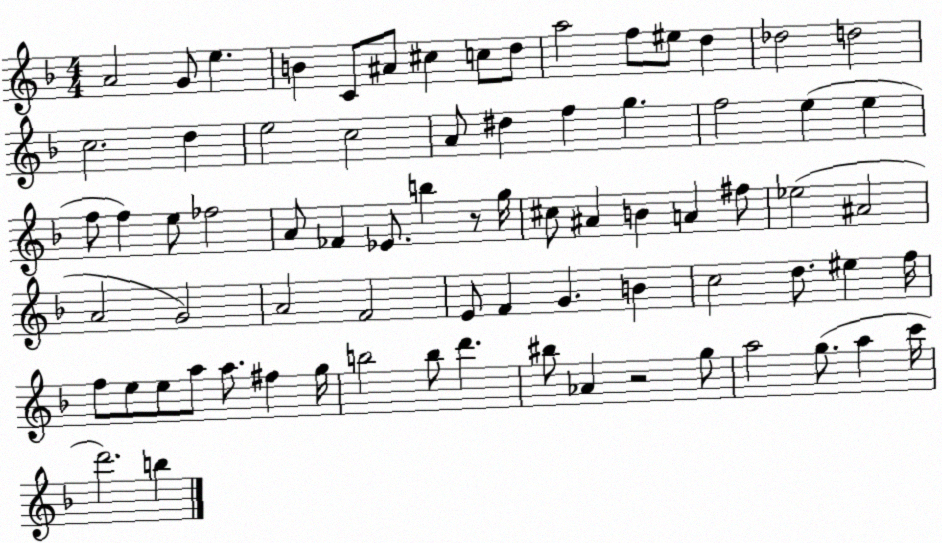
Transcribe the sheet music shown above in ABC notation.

X:1
T:
M:4/4
L:1/8
K:F
A4 G e3 | =B2 C ^A ^c2 =c d | a4 f ^e d2 | _d4 =d4 |
c6 d2 | e4 c4 | A ^d2 f2 g3 | f4 (e2 e2 |
f f2) e _f4 | A _F2 _E3/2 =b2 z g/2 | ^c ^A2 =B2 =A2 ^f | (_e4 ^A4 |
A4 G4) | A4 F4 | E F2 G3 =B2 | c4 d3/2 ^e2 f/2 |
f e e a a3/2 ^f2 g/2 | =b4 =b d'3 | ^b _A2 z4 g | a4 (g3/2 a2 c'/2 |
d'6) =b2 |]